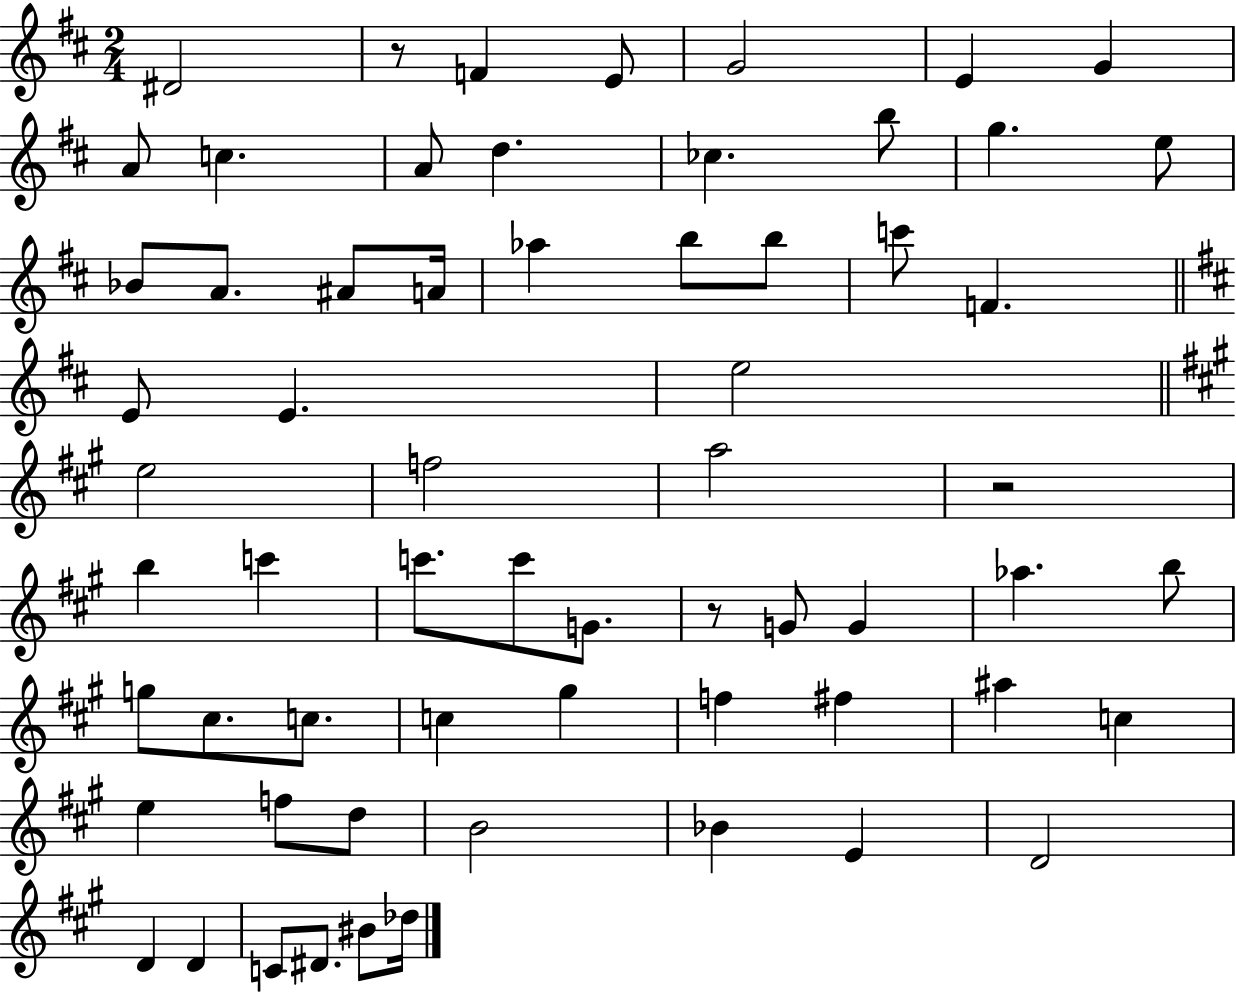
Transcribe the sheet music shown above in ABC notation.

X:1
T:
M:2/4
L:1/8
K:D
^D4 | z =F2 E | G4 | E2 G2 |
A =c3 | A d3 | _c3 b | g3 e |
_B A3/2 ^A =A/2 | _a2 b b | =c' =F3 ||
K:Bm
E E3 | e4 ||
K:A
e4 | =f4 | a4 | z4 |
b2 =c'2 | =c'3/2 =c' =G3/2 | z =G =G2 | _a3 b |
=g c3/2 =c3/2 | =c2 g2 | =f2 ^f2 | ^a2 =c2 |
e2 =f d | B4 | _B2 E2 | D4 |
D2 D2 | =C ^D3/2 ^B _d/2 |]